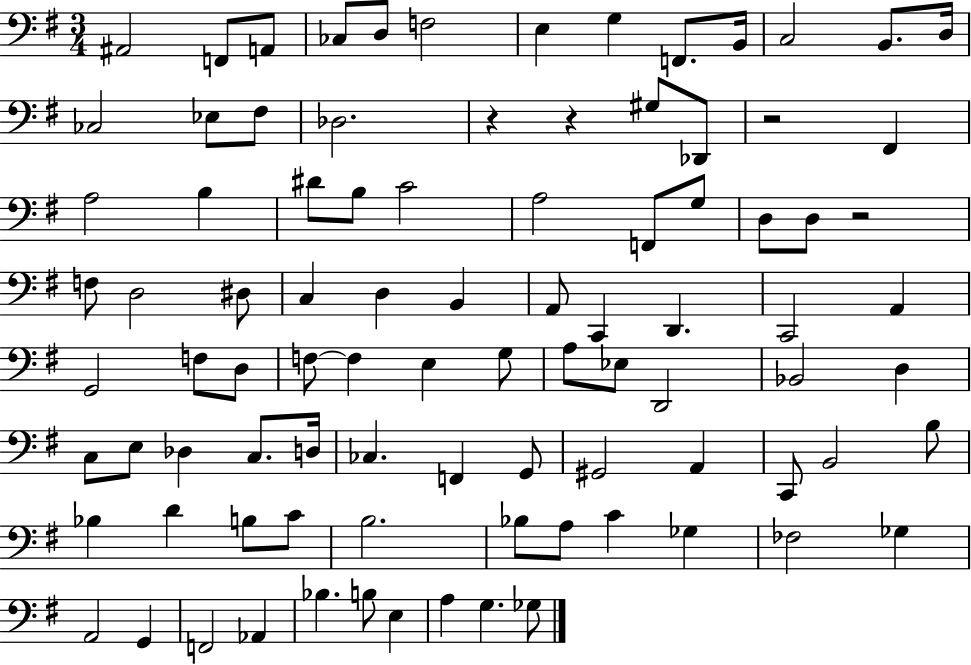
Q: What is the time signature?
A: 3/4